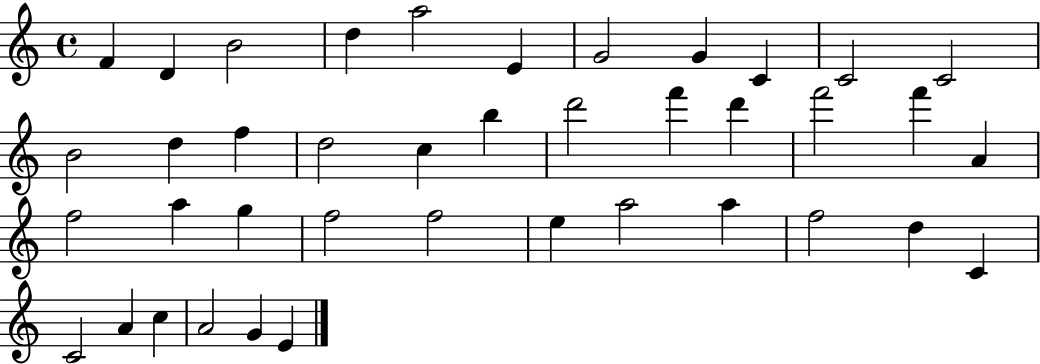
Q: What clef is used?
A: treble